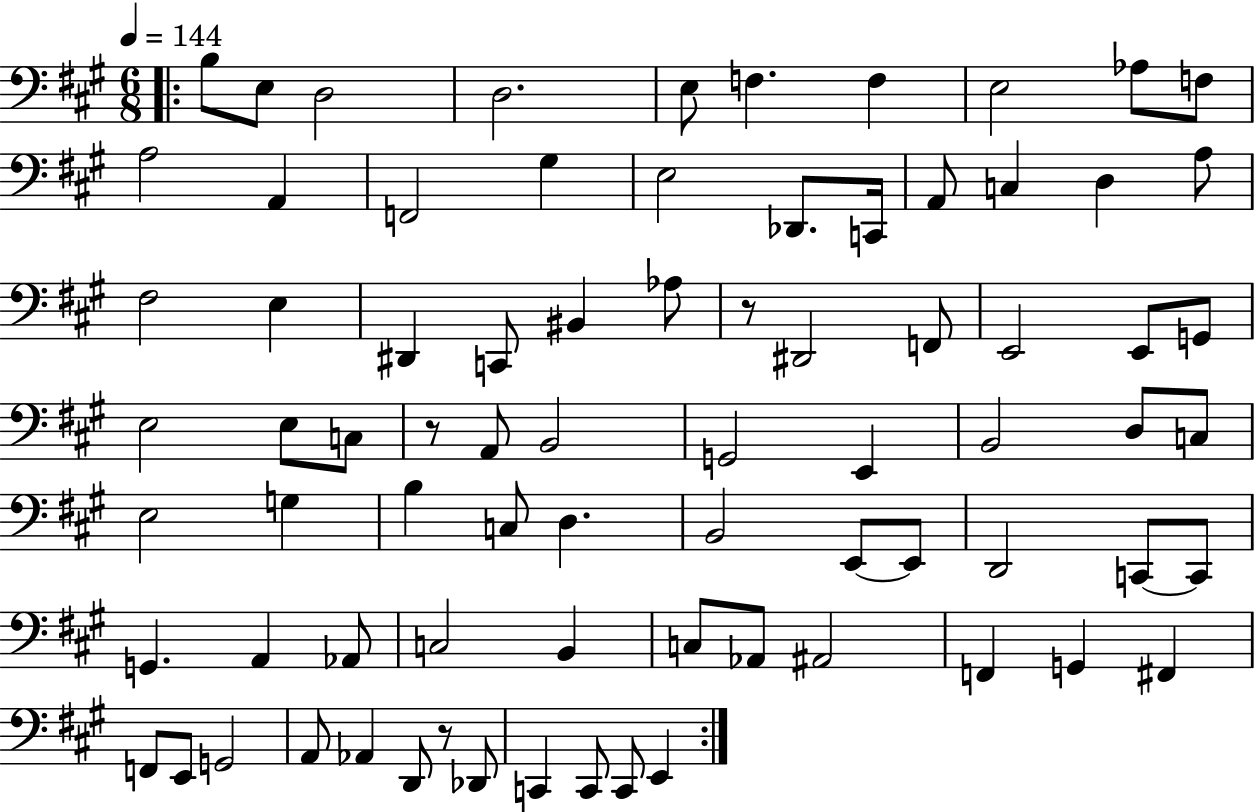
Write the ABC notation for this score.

X:1
T:
M:6/8
L:1/8
Q:1/4=144
K:A clef=bass
|: B, E, D,4 | D,6 | E, =F,3 =F,2 | E,4 _A, =F, |
A,4 A,,2 | =F,,4 G,2 | E,4 _D,,3/2 =C,,/2 | A,, =C,2 D,2 A, |
F,4 E,2 | ^D,,2 =C,, ^B,,2 _A, | z ^D,,4 =F,, | E,,4 E,, =G,, |
E,4 E, =C, | z A,, B,,4 | =G,,4 E,,2 | B,,4 D, =C, |
E,4 =G,2 | B,2 =C, D,3 | B,,4 E,,- E,, | D,,4 =C,,- =C,, |
=G,,3 A,,2 _A,, | =C,4 B,,2 | =C, _A,, ^A,,4 | =F,,2 =G,,2 ^F,,2 |
=F,, E,, =G,,4 | A,, _A,,2 D,, z _D,, | =C,,2 =C,, =C,, E,,2 :|